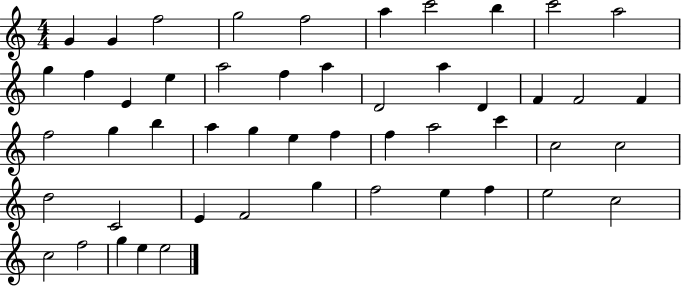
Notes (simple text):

G4/q G4/q F5/h G5/h F5/h A5/q C6/h B5/q C6/h A5/h G5/q F5/q E4/q E5/q A5/h F5/q A5/q D4/h A5/q D4/q F4/q F4/h F4/q F5/h G5/q B5/q A5/q G5/q E5/q F5/q F5/q A5/h C6/q C5/h C5/h D5/h C4/h E4/q F4/h G5/q F5/h E5/q F5/q E5/h C5/h C5/h F5/h G5/q E5/q E5/h